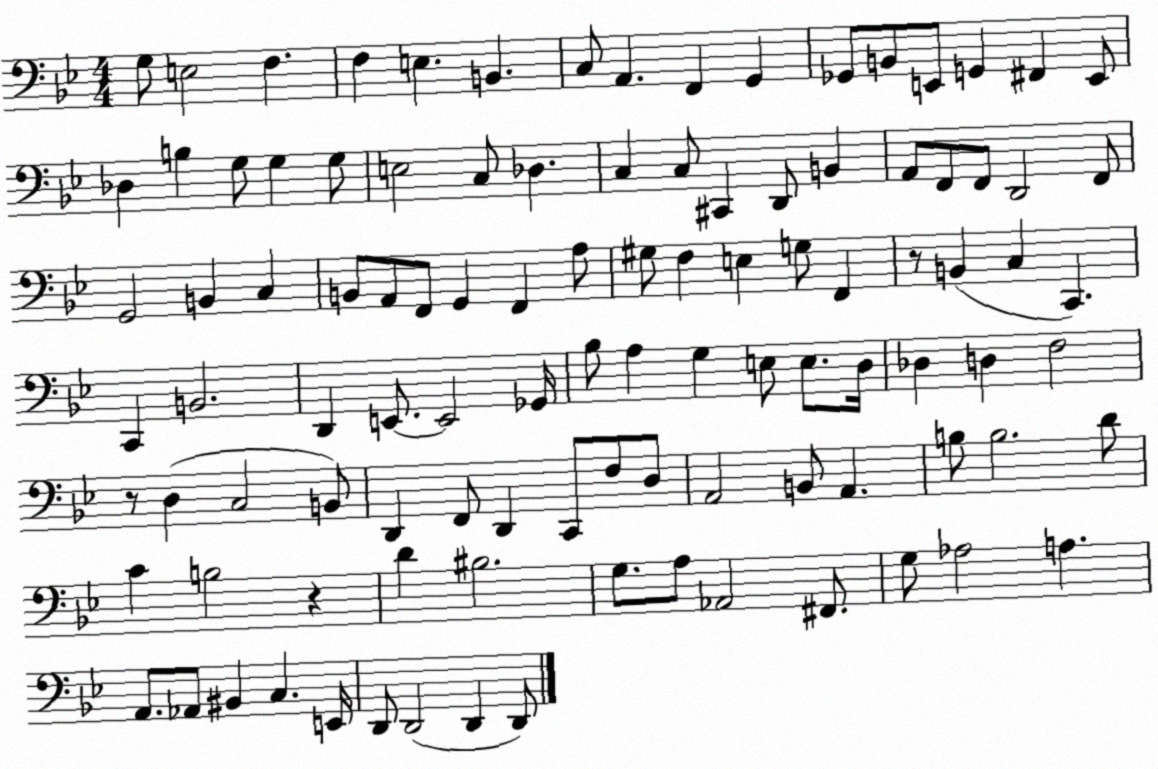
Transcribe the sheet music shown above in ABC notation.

X:1
T:
M:4/4
L:1/8
K:Bb clef=bass
G, =E,4 F,3 | F,2 =E,3 =B,,3 | C, A,,3 F,,2 G,,2 | _G,, =B,, =E,, =G,,2 ^F,,2 =E,, |
_D,2 =B,2 G, G,2 G, | =E,4 C, _D,3 | C,2 C, ^C,,2 D,, =B,,2 | A,, F,, F,, D,,4 F,, |
G,,4 =B,,2 C,2 | =B,, A,, F,, G,,2 F,,2 A, | ^G, F,2 =E,2 =G, F,,2 | z (=B,,2 C,2 C,,3) |
C,,2 =B,,6 | D,,2 =E,,3/2- =E,,4 _G,,/2 | B, A,2 G,2 =E, =E,3/2 D,/2 | _D,2 =D,2 F,4 |
z (D,2 C,4 =B,,) | D,,2 F,, D,,2 C,, F, D, | A,,4 =B,, A,,3 | =B, =B,6 D |
C2 =B,4 z2 | D2 ^B,6 | G,3/2 A, _A,,4 ^F,,3/2 | G, _A,4 =A,3 |
A,,3/2 _A,, ^B,,2 C,3 =E,,/2 | D,, (D,,4 D,,2 D,,) |]